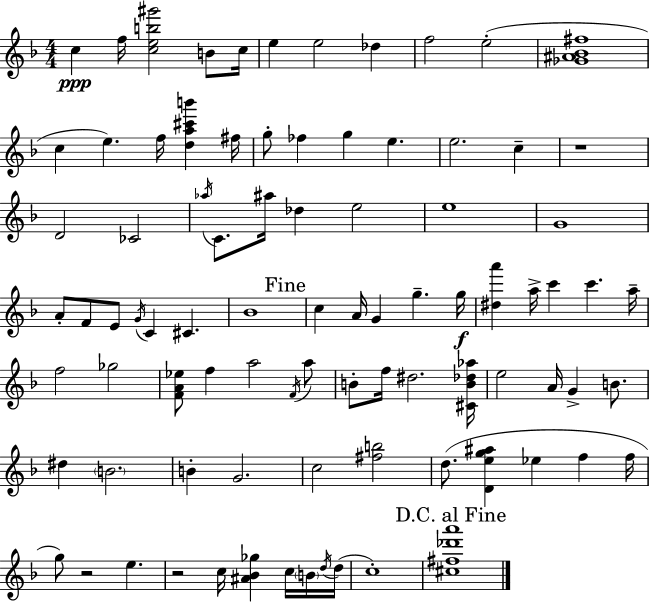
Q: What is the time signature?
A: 4/4